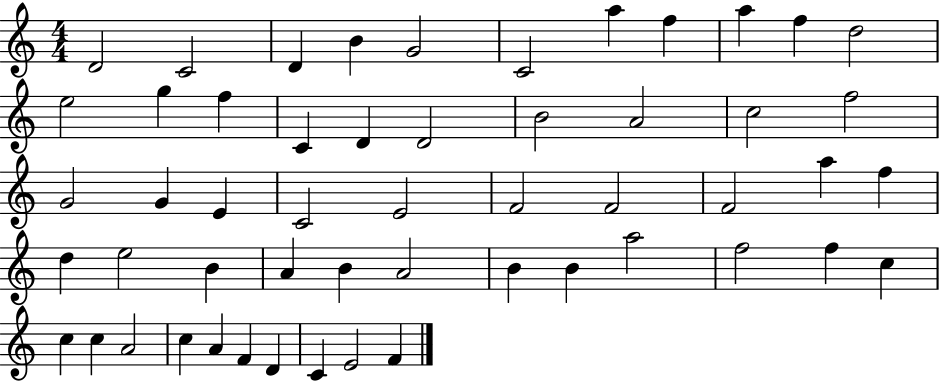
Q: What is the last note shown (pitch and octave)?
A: F4